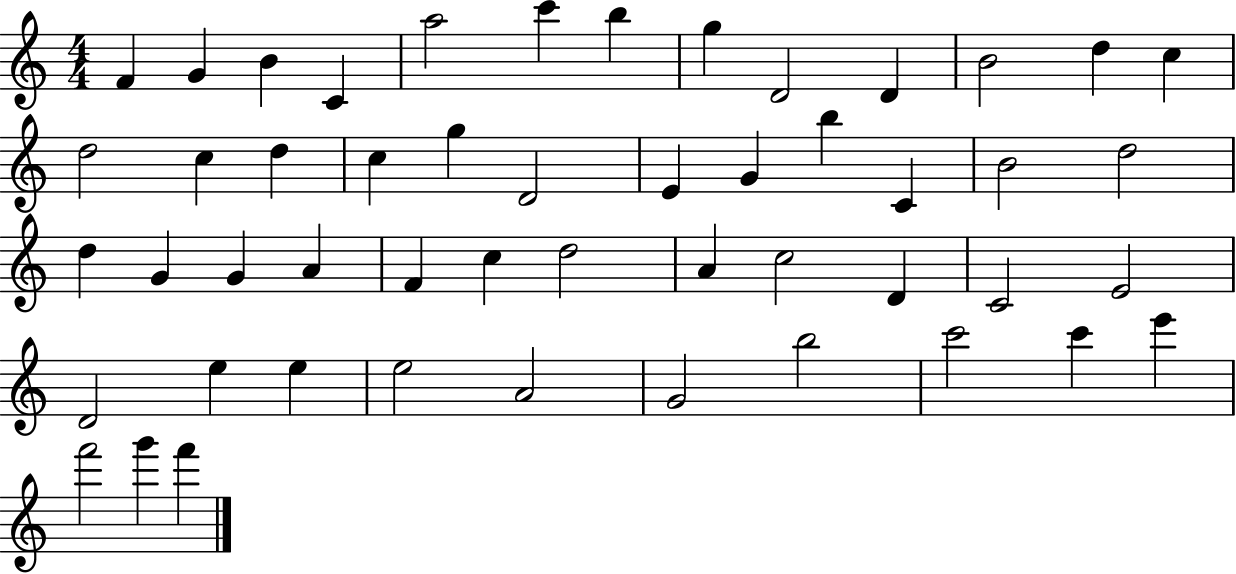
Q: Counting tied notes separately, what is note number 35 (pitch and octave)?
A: D4